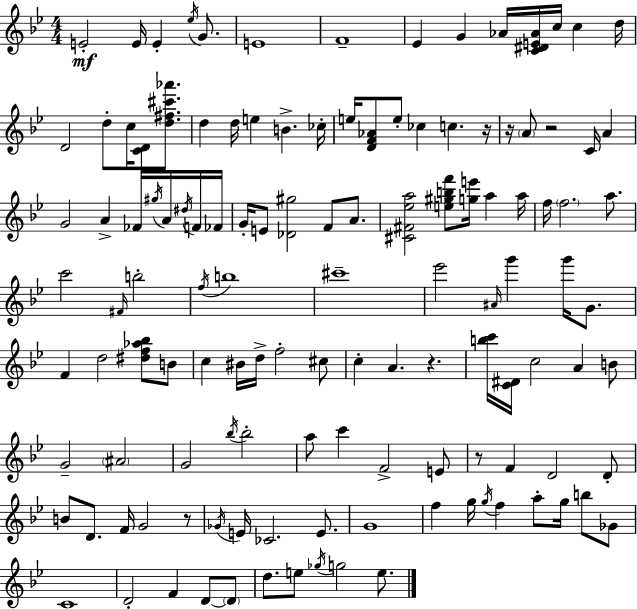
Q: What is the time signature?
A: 4/4